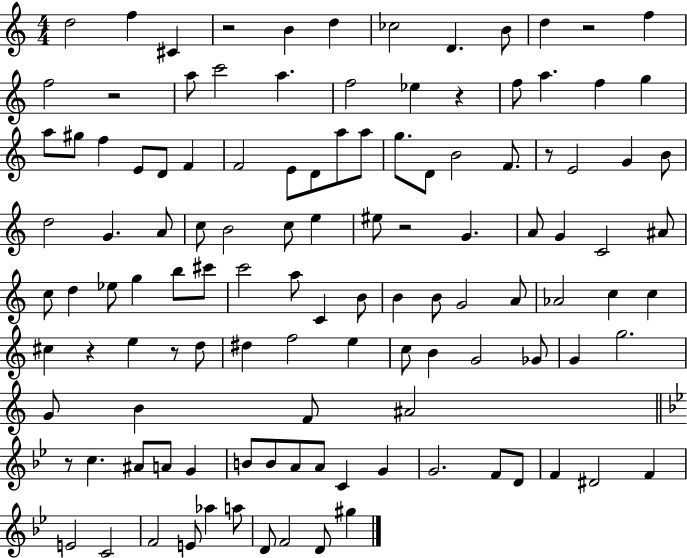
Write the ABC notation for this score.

X:1
T:
M:4/4
L:1/8
K:C
d4 f2 ^C2 | z4 B2 d2 | _c4 D3 B | d2 z4 f2 |
f4 z4 | a c'4 a3 | f4 _e2 z2 | f a3 f2 g2 |
a ^g f2 E D F2 | F4 E D a a | g3/2 D B4 F3/2 | z E4 G2 B |
d4 G3 A | c B4 c e2 | ^e z4 G3 | A G2 C4 ^A |
c d2 _e g2 b ^c' | c'4 a C2 B | B2 B G4 A | _A4 c2 c2 |
^c2 z2 e2 z d | ^d2 f4 e2 | c B2 G4 _G | G2 g6 |
G B2 F ^A4 ||
K:Bb
z c3 ^A =A G2 | =B =B A A C2 G2 | G6 F D | F2 ^D4 F2 |
=E4 C4 | F4 =E _a2 =a | D F4 D ^g2 |]